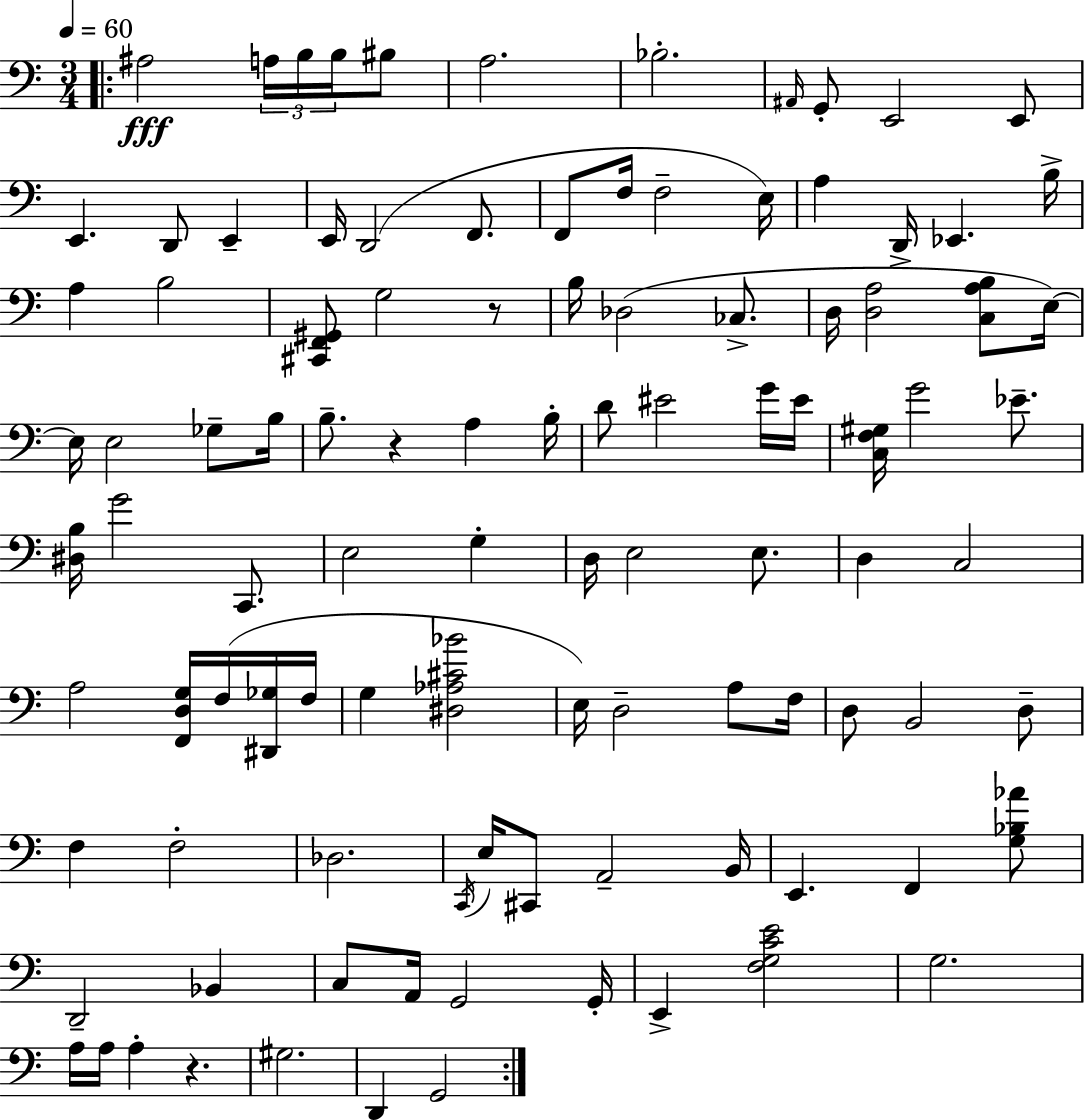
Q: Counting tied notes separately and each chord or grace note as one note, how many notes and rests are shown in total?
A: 103